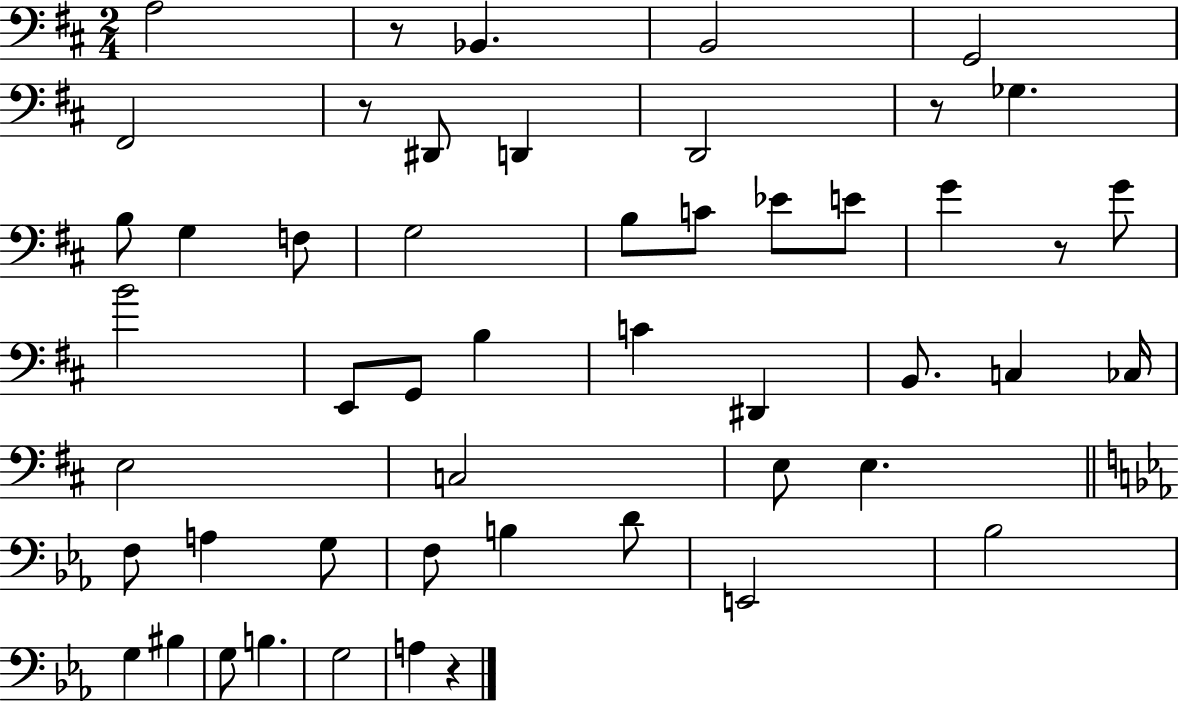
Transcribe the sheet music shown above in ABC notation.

X:1
T:
M:2/4
L:1/8
K:D clef=bass
A,4 | z _B,,3 | B,,4 | G,,4 |
F,,4 | z ^D,, =D,,2 | D,,4 | z _G,3 |
B, G,2 =F, | G,4 | B, =C _E =E | G2 z G |
B4 | E,, G,, B,2 | =C2 ^D,,2 | B,,3/2 =C,2 _C,/2 |
E,4 | =C,4 | E, E,3 ||
K:Eb clef=bass
F, =A,2 G, | F, =B,2 D | =E,,4 | B,4 |
G,2 ^B,2 | G, =B,3 | G,4 | =A,2 z2 |]